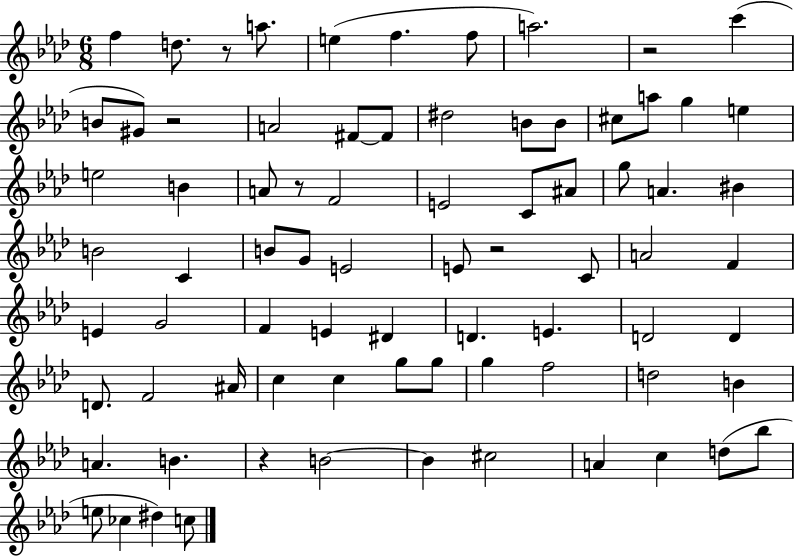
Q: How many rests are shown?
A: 6